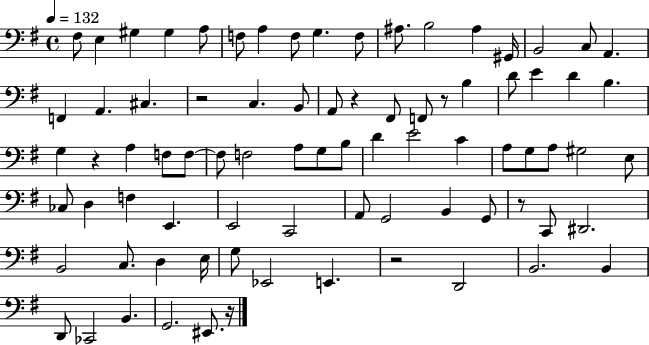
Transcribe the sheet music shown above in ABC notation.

X:1
T:
M:C
L:1/8
Q:1/4=132
K:G clef=bass
F, E,2 ^G,2 ^G,2 A, | =F, A,2 =F, G,3 =F, | ^A,3/2 B,4 ^A,2 ^G,,/2 | B,,4 C, A,,3 |
=F,,2 A,,3 ^C,3 | z4 C,3 B,, | A,, z2 F,, =F,, z B,2 | D E2 D2 B,3 |
G,2 z2 A,2 =F, =F,- | =F, =F,4 A, G, B, | D2 E4 C2 | A, G, A, ^G,4 E, |
_C, D,2 =F,2 E,,3 | E,,4 C,,4 | A,, G,,4 B,,2 G,, | z C,, ^D,,6 |
B,,4 C,3/2 D,2 E,/2 | G, _E,,4 =E,,3 | z4 D,,4 | B,,6 B,,2 |
D,, _C,,4 B,,3 | G,,6 ^E,,3/2 z/2 |]